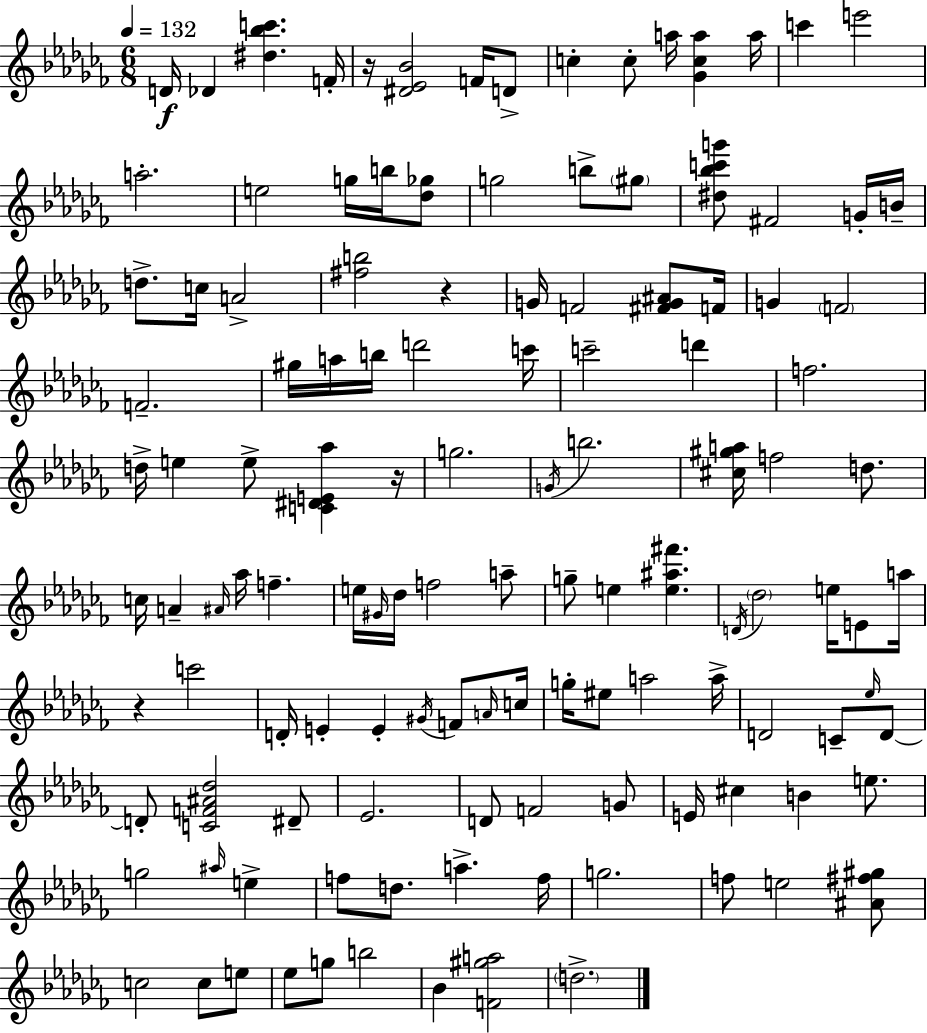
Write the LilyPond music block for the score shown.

{
  \clef treble
  \numericTimeSignature
  \time 6/8
  \key aes \minor
  \tempo 4 = 132
  d'16\f des'4 <dis'' bes'' c'''>4. f'16-. | r16 <dis' ees' bes'>2 f'16 d'8-> | c''4-. c''8-. a''16 <ges' c'' a''>4 a''16 | c'''4 e'''2 | \break a''2.-. | e''2 g''16 b''16 <des'' ges''>8 | g''2 b''8-> \parenthesize gis''8 | <dis'' bes'' c''' g'''>8 fis'2 g'16-. b'16-- | \break d''8.-> c''16 a'2-> | <fis'' b''>2 r4 | g'16 f'2 <fis' g' ais'>8 f'16 | g'4 \parenthesize f'2 | \break f'2.-- | gis''16 a''16 b''16 d'''2 c'''16 | c'''2-- d'''4 | f''2. | \break d''16-> e''4 e''8-> <c' dis' e' aes''>4 r16 | g''2. | \acciaccatura { g'16 } b''2. | <cis'' gis'' a''>16 f''2 d''8. | \break c''16 a'4-- \grace { ais'16 } aes''16 f''4.-- | e''16 \grace { gis'16 } des''16 f''2 a''8-- | g''8-- e''4 <e'' ais'' fis'''>4. | \acciaccatura { d'16 } \parenthesize des''2 e''16 e'8 a''16 | \break r4 c'''2 | d'16-. e'4-. e'4-. \acciaccatura { gis'16 } f'8 \grace { a'16 } c''16 | g''16-. eis''8 a''2 a''16-> | d'2 c'8-- \grace { ees''16 } d'8~ | \break d'8-. <c' f' ais' des''>2 dis'8-- | ees'2. | d'8 f'2 g'8 | e'16 cis''4 b'4 e''8. | \break g''2 \grace { ais''16 } e''4-> | f''8 d''8. a''4.-> f''16 | g''2. | f''8 e''2 <ais' fis'' gis''>8 | \break c''2 c''8 e''8 | ees''8 g''8 b''2 | bes'4 <f' gis'' a''>2 | \parenthesize d''2.-> | \break \bar "|."
}